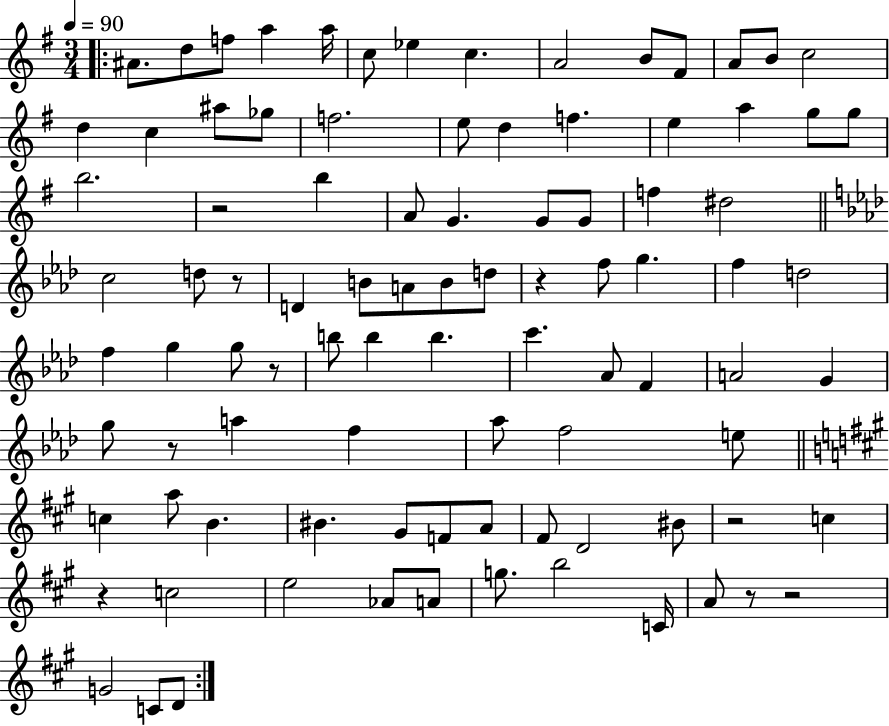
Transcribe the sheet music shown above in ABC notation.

X:1
T:
M:3/4
L:1/8
Q:1/4=90
K:G
|: ^A3/2 d =f =a2 =a/2 | c _e2 c3 | A4 B F | A B c4 |
d2 c2 ^a _g | =f6 | e d2 =f3 | e2 a2 g g |
b6 | z4 b2 | A G3 G G | =f2 ^d4 ||
K:Ab
c4 =d z | =D2 =B =A =B =d | z2 f g3 | f2 =d4 |
f2 g2 g z | =b =b2 =b3 | c'3 A F2 | =A4 G2 |
g z =a2 f2 | a f4 =e ||
K:A
=c2 a B3 | ^B3 G =F A | F D4 ^B | z4 =c2 |
z2 =c4 | e4 _A =A | =g3/2 b4 =C/2 | A z z4 |
=G4 =C D :|